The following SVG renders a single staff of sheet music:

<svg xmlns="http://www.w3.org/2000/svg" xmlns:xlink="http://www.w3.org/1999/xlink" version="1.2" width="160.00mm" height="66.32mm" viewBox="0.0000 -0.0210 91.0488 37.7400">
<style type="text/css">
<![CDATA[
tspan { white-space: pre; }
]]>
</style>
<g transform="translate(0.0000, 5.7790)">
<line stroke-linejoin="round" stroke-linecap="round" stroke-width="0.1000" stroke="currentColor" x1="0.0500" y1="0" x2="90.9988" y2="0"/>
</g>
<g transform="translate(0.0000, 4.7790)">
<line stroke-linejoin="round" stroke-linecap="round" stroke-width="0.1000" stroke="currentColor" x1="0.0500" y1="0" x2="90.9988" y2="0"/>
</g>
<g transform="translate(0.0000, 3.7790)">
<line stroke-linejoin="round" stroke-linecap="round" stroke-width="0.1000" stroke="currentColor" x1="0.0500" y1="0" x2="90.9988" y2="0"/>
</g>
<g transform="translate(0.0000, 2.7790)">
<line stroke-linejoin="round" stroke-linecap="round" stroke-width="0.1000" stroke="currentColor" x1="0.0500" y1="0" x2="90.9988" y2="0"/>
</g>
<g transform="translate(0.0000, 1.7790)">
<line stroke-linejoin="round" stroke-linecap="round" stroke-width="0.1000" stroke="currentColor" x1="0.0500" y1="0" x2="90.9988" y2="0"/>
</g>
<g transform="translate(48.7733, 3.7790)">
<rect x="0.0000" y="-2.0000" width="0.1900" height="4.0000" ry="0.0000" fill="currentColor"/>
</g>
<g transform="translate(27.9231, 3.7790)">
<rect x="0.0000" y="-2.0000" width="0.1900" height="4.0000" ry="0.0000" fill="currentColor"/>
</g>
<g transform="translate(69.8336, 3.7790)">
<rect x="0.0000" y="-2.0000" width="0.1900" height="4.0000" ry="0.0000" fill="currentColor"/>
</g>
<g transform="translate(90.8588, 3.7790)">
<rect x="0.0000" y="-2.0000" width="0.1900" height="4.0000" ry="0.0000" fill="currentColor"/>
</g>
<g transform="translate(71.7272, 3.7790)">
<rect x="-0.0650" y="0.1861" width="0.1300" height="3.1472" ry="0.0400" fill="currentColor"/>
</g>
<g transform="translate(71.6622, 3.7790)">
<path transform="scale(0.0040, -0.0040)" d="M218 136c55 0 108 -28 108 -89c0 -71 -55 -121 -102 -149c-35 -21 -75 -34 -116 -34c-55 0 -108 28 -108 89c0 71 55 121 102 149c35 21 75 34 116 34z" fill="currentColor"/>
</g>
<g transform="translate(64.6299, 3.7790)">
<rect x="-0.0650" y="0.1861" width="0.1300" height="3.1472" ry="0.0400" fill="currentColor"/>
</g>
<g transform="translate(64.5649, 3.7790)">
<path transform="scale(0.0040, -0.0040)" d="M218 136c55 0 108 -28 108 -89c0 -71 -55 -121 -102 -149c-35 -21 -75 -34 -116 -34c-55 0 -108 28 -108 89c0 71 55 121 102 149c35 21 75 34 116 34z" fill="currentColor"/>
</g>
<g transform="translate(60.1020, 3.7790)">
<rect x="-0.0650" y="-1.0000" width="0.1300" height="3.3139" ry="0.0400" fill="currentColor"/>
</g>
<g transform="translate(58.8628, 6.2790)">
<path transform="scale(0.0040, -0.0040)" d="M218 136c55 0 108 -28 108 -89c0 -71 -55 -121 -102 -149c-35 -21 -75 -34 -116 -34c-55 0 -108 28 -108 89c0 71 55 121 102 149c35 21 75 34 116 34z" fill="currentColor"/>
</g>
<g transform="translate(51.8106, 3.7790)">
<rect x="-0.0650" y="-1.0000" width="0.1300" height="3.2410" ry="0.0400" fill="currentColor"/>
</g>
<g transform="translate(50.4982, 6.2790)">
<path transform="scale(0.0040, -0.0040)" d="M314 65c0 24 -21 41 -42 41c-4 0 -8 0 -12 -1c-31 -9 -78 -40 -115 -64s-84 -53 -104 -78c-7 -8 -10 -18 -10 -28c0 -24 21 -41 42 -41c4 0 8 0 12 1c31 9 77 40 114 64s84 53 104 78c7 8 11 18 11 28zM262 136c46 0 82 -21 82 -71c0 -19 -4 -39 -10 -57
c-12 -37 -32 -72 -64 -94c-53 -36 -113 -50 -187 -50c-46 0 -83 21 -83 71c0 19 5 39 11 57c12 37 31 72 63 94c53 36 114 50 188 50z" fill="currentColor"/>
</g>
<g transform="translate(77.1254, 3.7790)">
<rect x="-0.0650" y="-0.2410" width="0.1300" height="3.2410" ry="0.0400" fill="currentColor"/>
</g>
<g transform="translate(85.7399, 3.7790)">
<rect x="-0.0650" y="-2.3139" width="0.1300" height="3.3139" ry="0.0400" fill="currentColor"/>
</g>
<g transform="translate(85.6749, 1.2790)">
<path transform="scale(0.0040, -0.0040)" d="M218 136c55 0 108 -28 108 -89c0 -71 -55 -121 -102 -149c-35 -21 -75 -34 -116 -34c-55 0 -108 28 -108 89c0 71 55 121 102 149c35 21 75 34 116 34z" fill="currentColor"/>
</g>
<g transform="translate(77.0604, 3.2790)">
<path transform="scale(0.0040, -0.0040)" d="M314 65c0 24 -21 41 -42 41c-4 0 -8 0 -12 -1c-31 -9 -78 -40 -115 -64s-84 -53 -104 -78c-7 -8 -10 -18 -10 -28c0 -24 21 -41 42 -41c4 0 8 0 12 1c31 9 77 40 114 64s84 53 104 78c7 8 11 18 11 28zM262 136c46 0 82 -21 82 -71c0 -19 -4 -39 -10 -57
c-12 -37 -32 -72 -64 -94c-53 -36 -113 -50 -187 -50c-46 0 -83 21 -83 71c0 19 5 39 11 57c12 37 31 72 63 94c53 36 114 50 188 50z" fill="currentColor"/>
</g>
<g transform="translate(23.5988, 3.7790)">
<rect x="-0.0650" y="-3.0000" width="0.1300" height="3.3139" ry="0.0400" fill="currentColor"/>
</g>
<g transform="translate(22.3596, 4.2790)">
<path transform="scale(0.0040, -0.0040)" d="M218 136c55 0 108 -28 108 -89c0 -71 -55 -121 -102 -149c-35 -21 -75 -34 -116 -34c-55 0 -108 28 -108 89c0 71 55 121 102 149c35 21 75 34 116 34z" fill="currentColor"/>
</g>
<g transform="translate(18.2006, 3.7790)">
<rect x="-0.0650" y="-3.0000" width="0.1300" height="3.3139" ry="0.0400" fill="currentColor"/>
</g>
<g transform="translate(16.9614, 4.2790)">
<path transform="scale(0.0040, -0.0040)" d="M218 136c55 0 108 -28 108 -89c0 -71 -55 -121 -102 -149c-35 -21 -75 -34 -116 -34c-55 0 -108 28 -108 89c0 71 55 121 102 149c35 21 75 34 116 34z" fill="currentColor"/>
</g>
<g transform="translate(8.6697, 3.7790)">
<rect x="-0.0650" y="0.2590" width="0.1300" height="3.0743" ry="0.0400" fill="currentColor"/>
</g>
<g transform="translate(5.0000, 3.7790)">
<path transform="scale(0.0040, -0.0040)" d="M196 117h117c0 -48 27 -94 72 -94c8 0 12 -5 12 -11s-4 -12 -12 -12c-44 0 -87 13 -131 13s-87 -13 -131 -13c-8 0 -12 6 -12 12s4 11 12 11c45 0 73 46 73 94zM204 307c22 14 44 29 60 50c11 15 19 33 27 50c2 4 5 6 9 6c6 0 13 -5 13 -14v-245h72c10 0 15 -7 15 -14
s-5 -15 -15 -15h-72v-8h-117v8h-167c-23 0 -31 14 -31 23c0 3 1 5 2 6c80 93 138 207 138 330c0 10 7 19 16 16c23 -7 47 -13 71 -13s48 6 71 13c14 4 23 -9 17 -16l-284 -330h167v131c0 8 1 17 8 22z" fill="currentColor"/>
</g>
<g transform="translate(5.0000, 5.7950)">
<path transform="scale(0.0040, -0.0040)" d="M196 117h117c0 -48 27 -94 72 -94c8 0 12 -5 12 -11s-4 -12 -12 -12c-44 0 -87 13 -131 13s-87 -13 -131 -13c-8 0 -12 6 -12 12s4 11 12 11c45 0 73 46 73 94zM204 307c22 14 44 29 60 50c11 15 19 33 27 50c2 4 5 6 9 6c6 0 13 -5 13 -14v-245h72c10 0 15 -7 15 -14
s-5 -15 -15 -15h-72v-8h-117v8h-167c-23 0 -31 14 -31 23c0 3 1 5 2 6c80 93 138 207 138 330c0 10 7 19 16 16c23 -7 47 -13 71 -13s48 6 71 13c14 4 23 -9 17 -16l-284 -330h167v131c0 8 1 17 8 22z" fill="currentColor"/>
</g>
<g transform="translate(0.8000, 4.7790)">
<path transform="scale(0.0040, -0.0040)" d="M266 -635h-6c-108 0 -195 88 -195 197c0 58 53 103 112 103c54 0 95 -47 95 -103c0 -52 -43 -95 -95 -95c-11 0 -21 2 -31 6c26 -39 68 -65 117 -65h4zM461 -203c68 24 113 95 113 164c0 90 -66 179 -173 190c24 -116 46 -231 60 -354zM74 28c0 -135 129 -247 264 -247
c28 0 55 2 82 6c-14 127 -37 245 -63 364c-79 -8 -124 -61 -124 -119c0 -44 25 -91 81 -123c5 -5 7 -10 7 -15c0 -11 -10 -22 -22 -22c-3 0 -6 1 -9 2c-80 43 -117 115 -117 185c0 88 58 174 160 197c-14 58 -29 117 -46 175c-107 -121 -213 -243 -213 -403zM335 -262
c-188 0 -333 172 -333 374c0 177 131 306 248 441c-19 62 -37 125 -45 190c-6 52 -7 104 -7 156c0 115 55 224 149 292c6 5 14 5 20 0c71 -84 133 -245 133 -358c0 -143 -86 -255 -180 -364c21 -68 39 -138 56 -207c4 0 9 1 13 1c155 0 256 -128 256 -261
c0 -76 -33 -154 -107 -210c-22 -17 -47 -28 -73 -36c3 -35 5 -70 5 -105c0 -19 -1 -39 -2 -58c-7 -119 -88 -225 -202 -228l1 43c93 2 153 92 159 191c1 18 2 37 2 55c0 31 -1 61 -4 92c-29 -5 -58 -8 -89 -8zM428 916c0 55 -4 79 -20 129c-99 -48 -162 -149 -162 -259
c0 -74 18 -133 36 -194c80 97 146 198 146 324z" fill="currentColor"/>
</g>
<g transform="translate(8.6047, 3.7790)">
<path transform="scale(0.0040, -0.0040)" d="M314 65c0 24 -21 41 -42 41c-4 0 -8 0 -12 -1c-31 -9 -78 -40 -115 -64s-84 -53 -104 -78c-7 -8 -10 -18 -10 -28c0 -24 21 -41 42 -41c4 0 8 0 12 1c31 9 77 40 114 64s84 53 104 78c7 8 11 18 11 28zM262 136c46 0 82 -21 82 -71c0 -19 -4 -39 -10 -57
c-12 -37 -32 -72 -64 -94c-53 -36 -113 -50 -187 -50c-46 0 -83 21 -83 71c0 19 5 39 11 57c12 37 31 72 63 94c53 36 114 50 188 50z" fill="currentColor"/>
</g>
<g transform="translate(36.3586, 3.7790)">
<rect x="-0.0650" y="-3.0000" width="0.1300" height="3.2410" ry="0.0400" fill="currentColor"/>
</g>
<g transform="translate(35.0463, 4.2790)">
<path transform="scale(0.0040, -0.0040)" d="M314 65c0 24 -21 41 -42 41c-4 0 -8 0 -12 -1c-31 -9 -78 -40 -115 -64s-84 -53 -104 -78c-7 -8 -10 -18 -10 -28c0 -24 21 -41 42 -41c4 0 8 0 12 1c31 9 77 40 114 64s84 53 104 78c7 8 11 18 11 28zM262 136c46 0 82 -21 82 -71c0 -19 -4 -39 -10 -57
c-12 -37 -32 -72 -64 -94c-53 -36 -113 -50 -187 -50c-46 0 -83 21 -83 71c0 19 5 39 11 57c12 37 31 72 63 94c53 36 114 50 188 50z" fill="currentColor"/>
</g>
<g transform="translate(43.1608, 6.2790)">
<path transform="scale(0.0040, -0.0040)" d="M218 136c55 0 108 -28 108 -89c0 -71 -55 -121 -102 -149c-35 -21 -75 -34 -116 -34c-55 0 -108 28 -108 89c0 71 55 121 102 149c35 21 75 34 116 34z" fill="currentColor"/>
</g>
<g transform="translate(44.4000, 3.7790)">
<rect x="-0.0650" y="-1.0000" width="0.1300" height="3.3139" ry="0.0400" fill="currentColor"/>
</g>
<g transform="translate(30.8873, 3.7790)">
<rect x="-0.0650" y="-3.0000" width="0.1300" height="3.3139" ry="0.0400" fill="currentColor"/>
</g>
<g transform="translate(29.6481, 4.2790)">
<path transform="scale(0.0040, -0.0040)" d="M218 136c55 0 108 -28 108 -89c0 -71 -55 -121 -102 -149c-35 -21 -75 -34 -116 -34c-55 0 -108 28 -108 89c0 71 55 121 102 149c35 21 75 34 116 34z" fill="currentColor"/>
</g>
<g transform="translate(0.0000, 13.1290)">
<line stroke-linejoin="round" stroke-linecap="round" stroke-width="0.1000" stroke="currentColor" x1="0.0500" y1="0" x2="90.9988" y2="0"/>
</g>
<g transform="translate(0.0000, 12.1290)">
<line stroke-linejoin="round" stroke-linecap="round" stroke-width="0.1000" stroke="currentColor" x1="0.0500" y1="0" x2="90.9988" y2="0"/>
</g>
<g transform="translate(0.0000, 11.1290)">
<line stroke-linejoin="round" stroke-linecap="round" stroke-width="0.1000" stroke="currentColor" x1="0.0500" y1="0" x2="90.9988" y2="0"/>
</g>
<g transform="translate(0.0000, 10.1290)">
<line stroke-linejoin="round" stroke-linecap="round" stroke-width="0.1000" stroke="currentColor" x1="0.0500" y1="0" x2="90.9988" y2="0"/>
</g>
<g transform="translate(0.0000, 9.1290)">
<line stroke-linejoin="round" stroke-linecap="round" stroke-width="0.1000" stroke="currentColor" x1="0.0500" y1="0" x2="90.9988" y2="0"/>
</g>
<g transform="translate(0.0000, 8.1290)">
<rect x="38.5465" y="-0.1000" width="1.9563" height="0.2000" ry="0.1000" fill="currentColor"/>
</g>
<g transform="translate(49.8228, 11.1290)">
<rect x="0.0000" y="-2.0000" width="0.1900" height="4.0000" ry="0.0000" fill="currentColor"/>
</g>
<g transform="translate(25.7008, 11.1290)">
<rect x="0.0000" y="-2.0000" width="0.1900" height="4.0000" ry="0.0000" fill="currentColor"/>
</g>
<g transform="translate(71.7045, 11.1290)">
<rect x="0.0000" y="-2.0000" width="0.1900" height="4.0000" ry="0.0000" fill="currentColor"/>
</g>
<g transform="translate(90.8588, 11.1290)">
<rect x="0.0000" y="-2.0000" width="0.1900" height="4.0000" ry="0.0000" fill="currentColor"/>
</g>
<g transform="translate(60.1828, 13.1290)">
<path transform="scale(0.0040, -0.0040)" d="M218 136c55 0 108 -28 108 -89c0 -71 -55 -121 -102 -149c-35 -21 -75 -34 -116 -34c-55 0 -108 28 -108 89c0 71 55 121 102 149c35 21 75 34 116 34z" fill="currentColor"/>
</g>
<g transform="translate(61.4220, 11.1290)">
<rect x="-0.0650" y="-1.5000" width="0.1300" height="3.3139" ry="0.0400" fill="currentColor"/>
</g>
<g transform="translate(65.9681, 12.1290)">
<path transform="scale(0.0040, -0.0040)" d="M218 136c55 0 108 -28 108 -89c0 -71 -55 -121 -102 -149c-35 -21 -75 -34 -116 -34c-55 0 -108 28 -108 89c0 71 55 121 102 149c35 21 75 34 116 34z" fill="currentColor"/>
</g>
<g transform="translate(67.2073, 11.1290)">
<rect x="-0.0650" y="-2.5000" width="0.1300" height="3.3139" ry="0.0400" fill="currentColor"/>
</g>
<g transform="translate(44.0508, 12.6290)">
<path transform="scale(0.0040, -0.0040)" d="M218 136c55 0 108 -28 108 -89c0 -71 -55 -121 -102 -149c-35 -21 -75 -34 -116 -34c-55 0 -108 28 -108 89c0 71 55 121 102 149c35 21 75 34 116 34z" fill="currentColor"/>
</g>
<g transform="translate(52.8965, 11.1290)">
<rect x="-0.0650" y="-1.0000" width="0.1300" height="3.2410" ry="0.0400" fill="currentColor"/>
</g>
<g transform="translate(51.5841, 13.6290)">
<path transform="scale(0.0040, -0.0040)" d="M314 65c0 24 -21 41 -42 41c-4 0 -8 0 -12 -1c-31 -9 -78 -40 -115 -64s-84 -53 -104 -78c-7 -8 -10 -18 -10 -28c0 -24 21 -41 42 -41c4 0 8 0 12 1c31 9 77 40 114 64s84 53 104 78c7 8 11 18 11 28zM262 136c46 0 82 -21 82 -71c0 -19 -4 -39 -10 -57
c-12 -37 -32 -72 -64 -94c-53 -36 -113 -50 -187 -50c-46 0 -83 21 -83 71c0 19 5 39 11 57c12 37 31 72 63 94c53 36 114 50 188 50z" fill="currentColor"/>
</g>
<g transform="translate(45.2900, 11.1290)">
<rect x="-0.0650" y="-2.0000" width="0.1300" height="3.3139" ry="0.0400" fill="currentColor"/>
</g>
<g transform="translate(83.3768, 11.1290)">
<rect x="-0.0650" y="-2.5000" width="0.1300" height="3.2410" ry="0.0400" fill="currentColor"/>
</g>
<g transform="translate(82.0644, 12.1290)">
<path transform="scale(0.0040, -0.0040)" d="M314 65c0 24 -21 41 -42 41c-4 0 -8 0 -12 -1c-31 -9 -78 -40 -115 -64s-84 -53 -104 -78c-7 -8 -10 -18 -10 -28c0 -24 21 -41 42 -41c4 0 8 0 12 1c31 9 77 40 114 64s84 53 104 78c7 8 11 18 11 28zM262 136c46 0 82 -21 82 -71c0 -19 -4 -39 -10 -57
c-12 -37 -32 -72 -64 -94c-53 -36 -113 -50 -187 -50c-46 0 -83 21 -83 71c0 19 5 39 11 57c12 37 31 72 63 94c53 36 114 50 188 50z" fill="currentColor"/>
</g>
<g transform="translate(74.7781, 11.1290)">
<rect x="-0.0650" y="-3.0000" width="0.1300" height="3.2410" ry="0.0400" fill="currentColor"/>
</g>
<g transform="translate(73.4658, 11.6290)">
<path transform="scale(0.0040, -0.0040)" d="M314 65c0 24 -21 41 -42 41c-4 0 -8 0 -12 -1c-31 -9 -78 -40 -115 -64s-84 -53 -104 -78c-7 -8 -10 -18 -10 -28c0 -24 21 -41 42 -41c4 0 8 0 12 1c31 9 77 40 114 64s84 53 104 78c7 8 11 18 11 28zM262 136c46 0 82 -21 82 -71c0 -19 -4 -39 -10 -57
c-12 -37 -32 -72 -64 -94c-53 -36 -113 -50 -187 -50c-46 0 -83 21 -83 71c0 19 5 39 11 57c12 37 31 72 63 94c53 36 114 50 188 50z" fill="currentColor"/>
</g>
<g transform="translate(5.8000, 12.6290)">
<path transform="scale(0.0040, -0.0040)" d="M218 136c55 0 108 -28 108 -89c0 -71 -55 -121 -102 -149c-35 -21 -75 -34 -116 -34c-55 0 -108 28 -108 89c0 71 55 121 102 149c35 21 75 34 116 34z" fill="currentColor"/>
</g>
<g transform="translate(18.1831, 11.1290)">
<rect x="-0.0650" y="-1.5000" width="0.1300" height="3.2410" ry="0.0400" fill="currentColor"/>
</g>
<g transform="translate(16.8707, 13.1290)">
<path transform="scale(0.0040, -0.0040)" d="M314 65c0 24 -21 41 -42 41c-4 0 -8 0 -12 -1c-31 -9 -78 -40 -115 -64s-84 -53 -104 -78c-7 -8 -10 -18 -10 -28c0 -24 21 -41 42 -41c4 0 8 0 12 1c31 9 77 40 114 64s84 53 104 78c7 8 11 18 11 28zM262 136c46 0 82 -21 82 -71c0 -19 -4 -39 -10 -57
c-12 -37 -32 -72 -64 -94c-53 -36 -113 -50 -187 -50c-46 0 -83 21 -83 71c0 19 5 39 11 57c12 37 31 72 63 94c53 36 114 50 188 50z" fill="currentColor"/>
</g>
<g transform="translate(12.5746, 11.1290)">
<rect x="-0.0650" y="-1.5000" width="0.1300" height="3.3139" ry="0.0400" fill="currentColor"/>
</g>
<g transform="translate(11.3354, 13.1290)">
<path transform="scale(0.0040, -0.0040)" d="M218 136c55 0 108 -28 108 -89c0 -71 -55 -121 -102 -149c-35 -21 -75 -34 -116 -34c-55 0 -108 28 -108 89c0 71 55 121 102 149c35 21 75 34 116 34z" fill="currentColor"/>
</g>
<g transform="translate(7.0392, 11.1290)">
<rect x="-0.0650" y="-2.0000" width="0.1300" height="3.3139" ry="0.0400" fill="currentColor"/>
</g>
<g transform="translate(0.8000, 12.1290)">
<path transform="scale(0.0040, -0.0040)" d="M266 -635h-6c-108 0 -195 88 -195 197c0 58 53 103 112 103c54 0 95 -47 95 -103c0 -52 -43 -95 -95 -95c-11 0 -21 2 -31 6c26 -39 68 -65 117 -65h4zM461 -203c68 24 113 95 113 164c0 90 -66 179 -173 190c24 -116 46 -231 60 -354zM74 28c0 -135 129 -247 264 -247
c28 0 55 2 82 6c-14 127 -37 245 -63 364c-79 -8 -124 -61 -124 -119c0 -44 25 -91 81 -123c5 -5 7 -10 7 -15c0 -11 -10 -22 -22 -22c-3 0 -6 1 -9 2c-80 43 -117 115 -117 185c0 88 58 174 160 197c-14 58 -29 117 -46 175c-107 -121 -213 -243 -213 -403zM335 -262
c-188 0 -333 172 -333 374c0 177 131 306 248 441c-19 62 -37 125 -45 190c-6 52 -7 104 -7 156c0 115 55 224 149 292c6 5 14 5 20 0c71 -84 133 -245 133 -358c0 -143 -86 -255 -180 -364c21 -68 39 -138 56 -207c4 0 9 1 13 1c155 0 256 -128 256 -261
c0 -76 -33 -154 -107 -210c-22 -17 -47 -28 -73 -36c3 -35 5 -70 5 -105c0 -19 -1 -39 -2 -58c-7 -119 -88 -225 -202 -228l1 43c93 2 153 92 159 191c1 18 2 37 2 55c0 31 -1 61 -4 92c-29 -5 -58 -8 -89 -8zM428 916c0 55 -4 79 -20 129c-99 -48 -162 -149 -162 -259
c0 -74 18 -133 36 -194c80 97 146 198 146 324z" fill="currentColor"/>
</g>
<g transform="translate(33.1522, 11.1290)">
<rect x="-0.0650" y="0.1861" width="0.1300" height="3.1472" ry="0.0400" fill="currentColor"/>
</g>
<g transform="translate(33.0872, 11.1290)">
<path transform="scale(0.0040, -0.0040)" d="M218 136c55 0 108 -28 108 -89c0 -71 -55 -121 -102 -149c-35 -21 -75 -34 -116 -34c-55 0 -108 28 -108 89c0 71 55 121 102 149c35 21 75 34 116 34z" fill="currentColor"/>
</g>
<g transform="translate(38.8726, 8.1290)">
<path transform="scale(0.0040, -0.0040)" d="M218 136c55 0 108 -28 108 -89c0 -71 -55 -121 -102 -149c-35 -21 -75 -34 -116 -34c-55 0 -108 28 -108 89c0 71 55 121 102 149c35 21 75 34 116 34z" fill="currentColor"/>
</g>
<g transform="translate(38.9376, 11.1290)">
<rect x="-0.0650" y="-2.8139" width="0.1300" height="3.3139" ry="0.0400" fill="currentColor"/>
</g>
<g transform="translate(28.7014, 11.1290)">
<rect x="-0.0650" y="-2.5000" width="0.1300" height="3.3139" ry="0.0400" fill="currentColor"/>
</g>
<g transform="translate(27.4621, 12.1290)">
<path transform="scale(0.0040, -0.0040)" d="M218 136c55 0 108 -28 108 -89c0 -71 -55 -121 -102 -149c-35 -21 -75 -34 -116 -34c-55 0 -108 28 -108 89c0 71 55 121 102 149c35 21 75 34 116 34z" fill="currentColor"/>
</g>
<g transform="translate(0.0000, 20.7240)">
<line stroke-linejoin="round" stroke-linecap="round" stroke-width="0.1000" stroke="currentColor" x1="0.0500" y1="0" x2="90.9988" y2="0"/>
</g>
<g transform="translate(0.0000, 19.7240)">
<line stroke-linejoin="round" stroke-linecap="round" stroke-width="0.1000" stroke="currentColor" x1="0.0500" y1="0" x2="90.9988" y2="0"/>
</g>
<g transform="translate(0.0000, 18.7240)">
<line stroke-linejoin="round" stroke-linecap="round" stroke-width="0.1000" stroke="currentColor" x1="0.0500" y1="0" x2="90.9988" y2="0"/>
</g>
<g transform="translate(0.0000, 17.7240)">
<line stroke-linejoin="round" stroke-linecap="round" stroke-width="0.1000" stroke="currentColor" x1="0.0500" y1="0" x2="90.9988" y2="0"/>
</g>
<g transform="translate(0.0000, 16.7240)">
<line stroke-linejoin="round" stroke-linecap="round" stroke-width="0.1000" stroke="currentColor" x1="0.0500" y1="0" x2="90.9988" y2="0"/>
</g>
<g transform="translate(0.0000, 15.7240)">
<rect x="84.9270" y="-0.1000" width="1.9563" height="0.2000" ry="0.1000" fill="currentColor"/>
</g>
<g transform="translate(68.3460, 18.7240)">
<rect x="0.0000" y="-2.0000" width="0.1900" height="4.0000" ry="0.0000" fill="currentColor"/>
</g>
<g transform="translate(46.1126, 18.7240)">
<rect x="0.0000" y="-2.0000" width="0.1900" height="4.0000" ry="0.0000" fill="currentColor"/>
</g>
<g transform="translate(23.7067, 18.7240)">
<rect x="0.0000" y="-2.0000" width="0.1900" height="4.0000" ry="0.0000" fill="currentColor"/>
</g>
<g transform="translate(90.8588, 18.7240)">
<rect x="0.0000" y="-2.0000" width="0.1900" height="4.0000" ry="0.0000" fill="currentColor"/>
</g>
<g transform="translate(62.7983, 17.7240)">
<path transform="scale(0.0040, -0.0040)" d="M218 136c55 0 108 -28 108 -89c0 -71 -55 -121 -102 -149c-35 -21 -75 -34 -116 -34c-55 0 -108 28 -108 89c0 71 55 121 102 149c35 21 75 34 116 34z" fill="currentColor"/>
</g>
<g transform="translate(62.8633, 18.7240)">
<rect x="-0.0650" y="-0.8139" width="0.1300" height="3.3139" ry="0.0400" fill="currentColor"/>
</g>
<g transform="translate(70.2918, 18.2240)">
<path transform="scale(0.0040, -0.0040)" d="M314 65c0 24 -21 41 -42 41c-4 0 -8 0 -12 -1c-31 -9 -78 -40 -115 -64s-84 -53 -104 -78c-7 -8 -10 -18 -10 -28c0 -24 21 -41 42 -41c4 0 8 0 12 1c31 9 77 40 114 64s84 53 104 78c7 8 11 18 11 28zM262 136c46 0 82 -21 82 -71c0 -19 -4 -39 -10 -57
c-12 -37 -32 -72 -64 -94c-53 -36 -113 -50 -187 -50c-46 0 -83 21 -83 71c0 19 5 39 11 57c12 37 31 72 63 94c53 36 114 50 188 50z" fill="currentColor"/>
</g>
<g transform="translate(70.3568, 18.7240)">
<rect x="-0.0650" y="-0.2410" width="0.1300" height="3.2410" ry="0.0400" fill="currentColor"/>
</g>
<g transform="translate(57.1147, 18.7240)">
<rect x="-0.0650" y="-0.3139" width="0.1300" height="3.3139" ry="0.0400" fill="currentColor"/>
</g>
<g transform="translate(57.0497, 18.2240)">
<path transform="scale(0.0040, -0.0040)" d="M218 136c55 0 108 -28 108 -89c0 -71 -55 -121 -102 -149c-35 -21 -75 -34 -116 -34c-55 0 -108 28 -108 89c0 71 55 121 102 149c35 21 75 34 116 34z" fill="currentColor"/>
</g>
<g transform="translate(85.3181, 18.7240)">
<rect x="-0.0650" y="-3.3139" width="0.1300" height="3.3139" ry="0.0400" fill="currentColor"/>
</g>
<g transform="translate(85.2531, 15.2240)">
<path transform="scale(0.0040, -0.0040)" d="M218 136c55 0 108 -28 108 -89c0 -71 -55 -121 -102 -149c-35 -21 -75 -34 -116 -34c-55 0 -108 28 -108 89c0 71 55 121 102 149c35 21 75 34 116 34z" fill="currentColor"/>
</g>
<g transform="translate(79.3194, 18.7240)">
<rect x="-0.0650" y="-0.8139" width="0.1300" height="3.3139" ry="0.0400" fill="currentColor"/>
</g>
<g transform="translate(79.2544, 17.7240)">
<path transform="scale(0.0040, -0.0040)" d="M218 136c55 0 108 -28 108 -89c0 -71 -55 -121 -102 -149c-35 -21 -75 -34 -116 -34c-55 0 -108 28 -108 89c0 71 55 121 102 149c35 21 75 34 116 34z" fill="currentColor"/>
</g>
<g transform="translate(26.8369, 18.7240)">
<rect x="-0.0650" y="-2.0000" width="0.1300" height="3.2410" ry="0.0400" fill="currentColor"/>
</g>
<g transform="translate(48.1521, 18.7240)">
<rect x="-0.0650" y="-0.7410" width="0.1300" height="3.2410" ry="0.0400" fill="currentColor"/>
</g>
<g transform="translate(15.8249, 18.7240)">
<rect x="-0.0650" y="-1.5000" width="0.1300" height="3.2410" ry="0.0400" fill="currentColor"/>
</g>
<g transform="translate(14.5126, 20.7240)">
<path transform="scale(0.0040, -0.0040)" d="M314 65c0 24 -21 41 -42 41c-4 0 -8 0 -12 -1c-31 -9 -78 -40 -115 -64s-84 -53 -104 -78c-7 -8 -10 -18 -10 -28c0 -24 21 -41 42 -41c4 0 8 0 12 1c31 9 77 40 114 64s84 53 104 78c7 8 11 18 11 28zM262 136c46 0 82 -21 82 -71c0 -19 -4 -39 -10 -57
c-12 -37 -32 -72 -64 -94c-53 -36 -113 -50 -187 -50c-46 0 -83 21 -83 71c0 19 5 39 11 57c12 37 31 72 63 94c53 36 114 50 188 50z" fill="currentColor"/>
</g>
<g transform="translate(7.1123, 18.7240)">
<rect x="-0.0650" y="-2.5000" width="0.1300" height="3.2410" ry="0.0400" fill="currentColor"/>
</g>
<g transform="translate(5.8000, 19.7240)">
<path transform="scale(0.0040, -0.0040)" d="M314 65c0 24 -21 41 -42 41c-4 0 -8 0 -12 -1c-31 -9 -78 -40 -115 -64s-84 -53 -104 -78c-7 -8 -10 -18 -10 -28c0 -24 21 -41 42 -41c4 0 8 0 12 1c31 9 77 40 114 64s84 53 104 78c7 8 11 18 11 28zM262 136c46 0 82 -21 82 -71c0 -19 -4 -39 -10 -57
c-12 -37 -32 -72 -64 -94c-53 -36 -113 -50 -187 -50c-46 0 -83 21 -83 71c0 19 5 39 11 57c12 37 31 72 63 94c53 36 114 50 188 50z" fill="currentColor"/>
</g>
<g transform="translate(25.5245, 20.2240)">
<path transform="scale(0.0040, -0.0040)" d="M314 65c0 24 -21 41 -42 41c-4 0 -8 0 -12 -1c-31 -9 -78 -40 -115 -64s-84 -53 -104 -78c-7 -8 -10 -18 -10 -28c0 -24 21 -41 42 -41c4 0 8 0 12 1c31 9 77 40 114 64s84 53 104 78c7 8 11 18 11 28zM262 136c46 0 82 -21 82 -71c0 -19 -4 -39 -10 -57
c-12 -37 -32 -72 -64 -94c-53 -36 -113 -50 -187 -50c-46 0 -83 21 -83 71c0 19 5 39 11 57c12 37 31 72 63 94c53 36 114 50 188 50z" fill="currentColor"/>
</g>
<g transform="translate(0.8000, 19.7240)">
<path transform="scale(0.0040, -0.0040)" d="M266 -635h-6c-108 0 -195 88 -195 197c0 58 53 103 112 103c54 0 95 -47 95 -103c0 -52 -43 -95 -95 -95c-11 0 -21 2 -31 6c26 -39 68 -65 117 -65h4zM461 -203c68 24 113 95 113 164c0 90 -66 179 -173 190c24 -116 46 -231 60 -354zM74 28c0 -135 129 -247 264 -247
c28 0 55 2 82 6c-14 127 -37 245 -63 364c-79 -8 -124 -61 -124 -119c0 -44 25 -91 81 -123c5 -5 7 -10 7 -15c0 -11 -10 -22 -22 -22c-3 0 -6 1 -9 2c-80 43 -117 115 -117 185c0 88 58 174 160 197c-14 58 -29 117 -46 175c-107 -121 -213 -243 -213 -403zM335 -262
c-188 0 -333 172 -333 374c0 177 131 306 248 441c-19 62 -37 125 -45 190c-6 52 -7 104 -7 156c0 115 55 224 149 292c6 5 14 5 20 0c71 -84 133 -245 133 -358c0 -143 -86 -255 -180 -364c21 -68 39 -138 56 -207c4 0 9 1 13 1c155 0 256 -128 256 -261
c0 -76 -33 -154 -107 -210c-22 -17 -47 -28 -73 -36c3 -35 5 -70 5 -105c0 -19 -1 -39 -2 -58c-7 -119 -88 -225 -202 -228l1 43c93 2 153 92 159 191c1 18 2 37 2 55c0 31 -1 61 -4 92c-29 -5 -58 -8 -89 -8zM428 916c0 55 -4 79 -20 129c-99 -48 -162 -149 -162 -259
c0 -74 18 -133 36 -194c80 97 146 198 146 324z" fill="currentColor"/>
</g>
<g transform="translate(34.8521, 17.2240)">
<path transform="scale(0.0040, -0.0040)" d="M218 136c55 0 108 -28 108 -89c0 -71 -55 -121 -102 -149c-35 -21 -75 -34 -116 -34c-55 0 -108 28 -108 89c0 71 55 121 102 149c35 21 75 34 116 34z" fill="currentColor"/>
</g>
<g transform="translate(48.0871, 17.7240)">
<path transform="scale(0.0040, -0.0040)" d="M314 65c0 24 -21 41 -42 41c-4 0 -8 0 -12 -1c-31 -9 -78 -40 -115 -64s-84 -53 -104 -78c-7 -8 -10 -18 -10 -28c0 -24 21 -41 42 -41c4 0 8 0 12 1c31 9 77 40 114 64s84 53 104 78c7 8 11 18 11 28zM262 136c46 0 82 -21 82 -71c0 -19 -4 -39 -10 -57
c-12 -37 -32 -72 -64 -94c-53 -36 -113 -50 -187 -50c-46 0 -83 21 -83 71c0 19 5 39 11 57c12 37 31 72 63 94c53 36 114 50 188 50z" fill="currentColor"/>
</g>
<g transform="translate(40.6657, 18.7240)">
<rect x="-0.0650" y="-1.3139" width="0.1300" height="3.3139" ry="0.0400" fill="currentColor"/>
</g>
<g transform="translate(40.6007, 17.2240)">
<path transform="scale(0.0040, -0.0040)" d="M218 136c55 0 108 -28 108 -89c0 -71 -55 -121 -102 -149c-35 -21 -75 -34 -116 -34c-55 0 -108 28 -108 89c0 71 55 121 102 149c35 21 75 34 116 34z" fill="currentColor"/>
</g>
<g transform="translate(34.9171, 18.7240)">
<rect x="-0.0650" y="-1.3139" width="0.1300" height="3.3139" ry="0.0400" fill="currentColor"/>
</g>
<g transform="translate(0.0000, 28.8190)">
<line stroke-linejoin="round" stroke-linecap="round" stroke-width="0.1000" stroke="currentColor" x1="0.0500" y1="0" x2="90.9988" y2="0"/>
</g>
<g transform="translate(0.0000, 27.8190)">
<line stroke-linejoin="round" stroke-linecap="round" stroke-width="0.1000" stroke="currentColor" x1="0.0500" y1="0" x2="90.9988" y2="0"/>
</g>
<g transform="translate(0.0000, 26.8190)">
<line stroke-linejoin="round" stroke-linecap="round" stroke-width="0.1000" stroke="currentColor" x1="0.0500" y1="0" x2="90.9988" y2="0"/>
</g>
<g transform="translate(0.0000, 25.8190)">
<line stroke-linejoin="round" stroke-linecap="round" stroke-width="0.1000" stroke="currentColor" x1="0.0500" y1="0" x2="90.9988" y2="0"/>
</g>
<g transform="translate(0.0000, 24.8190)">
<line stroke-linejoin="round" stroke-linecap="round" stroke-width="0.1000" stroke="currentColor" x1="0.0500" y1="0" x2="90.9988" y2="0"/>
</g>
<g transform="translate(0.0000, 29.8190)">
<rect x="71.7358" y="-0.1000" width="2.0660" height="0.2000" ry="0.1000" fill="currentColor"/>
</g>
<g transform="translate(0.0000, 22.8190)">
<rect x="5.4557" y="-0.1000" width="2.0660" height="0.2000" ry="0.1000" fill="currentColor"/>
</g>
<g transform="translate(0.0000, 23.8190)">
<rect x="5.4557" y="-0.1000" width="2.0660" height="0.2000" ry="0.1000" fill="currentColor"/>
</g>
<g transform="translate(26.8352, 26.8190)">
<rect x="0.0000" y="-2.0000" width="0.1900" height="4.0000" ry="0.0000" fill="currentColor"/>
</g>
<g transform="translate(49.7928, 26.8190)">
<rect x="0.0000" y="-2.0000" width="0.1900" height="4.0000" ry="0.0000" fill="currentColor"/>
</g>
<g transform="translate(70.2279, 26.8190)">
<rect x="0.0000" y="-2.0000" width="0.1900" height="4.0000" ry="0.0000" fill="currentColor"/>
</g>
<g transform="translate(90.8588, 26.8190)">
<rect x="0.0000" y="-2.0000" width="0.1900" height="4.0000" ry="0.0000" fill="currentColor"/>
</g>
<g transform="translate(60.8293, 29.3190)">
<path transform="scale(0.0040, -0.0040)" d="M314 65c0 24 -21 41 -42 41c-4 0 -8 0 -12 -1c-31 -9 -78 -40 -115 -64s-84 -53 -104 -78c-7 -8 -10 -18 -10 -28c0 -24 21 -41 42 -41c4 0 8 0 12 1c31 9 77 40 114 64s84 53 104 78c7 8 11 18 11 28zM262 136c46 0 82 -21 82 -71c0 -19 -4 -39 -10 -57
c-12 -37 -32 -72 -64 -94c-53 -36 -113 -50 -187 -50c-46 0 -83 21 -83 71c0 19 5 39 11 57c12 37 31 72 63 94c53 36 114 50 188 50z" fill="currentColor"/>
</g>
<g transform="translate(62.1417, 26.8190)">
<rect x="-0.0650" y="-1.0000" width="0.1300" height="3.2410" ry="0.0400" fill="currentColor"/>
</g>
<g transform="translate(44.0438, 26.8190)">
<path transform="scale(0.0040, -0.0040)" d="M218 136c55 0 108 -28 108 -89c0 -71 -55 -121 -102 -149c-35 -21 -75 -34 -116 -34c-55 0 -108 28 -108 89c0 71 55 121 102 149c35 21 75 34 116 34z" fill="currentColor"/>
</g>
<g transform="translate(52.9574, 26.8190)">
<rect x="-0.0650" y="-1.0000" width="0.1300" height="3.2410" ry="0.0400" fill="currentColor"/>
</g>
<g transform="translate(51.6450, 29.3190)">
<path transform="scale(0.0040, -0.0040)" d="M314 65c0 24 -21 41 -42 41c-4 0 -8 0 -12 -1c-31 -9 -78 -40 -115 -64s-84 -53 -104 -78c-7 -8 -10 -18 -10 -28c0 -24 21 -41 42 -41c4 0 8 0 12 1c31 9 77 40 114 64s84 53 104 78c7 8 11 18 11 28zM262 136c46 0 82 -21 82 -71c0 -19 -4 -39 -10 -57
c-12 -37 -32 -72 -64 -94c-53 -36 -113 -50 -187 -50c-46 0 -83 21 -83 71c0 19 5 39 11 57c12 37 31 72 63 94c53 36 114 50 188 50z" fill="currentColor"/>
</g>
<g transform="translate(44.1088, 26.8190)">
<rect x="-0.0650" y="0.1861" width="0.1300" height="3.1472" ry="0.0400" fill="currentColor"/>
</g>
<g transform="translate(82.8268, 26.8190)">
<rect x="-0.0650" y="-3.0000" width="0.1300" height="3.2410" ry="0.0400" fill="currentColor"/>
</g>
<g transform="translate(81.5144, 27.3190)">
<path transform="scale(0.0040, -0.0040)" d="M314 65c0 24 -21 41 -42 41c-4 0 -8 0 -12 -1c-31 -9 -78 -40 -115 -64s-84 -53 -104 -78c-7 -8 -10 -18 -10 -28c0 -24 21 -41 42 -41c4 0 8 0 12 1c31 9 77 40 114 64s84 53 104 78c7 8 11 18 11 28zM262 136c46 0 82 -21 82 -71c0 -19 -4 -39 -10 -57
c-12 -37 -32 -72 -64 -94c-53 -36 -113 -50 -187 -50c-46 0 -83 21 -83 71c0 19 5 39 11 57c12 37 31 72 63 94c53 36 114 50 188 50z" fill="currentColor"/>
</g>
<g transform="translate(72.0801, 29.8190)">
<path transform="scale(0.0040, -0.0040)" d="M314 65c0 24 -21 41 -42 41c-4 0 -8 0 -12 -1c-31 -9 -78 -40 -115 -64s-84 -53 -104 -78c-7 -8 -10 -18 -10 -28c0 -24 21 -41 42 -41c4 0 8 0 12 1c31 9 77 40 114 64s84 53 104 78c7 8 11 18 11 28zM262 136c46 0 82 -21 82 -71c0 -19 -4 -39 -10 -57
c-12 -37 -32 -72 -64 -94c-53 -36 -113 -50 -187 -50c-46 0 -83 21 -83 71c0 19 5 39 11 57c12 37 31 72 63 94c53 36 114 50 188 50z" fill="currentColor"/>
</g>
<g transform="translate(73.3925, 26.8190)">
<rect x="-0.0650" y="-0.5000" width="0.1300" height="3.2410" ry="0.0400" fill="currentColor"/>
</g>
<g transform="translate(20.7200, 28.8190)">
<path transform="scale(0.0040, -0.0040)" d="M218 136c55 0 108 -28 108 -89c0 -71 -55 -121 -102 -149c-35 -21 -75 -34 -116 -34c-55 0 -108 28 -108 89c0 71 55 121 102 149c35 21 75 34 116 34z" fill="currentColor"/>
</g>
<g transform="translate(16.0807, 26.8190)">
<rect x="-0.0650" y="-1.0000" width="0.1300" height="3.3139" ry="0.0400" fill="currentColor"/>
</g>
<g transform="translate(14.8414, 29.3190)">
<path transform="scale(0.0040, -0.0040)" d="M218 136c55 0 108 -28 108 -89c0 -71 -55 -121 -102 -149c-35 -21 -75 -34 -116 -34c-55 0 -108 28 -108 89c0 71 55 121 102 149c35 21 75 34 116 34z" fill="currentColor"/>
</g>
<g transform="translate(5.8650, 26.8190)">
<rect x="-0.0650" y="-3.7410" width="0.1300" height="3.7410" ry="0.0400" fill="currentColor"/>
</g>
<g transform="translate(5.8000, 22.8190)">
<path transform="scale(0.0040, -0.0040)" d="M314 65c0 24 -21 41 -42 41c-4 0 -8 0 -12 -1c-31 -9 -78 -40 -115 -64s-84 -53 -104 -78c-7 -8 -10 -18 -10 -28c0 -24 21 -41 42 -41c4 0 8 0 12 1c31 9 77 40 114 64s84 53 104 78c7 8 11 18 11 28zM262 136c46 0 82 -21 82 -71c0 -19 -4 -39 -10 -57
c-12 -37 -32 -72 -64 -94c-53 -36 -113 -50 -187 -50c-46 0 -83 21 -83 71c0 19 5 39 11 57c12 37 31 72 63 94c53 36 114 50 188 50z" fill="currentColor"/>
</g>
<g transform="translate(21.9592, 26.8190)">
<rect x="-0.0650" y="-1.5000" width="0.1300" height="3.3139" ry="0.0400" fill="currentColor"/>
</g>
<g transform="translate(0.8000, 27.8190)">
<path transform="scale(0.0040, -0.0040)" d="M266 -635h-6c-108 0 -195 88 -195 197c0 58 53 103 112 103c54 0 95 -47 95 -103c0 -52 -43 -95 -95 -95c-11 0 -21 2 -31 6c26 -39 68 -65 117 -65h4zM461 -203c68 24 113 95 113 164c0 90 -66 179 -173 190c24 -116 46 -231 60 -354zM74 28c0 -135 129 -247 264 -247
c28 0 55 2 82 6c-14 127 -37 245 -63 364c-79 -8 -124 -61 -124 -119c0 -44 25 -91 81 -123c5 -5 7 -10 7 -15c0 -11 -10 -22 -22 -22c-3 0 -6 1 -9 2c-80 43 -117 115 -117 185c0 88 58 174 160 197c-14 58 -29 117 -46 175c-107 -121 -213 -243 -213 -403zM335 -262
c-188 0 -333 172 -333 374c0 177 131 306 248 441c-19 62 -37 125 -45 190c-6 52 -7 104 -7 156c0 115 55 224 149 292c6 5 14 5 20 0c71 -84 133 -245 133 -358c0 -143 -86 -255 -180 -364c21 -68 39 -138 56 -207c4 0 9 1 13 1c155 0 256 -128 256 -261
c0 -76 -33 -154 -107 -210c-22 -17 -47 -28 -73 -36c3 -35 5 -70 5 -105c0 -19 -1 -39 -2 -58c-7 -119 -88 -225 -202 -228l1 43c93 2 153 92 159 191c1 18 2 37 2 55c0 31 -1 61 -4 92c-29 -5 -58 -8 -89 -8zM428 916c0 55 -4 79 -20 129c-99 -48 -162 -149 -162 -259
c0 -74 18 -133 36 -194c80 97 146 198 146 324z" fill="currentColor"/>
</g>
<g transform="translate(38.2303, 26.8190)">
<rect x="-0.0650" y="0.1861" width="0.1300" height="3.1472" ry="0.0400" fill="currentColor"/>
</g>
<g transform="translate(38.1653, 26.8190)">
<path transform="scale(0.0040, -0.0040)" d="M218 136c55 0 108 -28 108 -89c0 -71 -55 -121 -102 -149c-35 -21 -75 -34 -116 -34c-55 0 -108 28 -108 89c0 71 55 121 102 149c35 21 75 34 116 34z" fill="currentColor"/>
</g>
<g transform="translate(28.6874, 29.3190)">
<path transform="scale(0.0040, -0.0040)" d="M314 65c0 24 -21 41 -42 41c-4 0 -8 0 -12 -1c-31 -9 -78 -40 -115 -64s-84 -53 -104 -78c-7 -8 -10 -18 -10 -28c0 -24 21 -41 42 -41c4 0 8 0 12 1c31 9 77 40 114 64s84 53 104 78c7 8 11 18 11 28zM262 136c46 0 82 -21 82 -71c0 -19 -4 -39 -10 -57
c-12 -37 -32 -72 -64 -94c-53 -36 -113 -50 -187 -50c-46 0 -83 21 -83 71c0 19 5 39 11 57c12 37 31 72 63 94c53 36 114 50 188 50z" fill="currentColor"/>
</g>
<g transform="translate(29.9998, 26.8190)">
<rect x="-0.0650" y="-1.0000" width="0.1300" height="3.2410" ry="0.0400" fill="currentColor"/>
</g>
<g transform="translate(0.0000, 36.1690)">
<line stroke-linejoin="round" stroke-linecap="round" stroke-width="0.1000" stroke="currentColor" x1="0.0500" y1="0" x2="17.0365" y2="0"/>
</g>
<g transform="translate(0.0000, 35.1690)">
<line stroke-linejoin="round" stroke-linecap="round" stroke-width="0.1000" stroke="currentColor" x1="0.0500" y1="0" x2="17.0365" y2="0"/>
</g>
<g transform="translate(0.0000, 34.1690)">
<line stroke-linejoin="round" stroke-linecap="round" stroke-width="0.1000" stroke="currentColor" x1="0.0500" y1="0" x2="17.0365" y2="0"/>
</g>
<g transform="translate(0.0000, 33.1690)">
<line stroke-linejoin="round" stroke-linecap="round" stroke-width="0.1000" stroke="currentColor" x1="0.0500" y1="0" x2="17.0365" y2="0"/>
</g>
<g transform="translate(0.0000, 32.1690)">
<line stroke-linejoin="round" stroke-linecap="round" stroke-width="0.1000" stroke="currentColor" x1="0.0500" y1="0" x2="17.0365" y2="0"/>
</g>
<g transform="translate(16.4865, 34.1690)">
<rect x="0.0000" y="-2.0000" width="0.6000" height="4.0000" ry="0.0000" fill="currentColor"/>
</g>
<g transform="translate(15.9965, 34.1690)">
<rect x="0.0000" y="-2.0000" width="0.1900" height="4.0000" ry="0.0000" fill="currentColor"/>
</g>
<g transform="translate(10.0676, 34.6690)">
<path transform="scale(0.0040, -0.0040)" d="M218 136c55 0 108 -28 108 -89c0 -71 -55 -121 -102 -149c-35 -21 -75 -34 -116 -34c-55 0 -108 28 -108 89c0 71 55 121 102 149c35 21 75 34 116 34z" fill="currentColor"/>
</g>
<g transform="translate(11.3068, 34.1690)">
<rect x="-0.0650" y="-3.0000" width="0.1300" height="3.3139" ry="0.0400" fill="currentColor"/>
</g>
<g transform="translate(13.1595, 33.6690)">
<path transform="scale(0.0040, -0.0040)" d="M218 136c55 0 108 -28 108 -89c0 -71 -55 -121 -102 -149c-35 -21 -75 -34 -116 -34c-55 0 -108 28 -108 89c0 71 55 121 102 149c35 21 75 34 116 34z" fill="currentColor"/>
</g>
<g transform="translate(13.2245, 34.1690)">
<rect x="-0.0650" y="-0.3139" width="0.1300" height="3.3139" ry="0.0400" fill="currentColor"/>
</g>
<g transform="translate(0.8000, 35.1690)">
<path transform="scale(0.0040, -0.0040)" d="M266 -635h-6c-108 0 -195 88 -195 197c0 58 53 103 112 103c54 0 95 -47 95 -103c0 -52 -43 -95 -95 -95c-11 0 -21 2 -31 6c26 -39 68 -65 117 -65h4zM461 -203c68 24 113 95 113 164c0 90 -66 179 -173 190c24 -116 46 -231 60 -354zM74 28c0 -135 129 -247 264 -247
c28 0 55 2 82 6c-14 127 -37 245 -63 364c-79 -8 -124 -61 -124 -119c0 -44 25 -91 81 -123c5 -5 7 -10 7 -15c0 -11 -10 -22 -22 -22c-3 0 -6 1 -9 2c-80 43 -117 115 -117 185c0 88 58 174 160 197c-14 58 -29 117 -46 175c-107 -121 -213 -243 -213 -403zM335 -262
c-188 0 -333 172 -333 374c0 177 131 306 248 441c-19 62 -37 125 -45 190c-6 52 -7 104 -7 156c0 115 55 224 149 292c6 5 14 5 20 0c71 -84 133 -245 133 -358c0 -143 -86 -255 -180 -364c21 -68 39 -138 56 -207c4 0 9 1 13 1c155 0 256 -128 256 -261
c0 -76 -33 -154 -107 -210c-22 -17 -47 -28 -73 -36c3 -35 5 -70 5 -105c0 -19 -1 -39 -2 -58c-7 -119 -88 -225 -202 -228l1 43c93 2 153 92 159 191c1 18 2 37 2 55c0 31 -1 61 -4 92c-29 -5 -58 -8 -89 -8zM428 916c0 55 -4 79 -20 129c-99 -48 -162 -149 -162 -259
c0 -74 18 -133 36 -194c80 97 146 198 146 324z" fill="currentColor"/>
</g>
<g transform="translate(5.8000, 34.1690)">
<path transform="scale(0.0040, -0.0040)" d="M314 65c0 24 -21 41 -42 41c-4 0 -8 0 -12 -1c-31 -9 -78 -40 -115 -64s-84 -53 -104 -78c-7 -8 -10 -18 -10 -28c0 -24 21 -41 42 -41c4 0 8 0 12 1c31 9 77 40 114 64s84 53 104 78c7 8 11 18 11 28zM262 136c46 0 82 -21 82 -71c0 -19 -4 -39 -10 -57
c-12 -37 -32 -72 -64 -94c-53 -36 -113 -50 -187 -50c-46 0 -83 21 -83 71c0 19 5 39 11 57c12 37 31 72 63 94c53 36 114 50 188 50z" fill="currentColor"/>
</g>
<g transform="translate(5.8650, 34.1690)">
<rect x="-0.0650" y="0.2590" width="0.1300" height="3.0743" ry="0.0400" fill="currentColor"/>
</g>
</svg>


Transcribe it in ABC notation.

X:1
T:
M:4/4
L:1/8
K:C
B4 A2 A2 | A2 A4 D2 | D4 D2 B2 | B2 c4 g2 |
F2 E2 E4 | G2 B2 a2 F2 | D4 E2 G2 | A4 G4 |
G4 E4 | F4 e2 e2 | d4 c2 d2 | c4 d2 b2 |
c'4 D2 E2 | D4 B2 B2 | D4 D4 | C4 A4 |
B4 A2 c2 |]